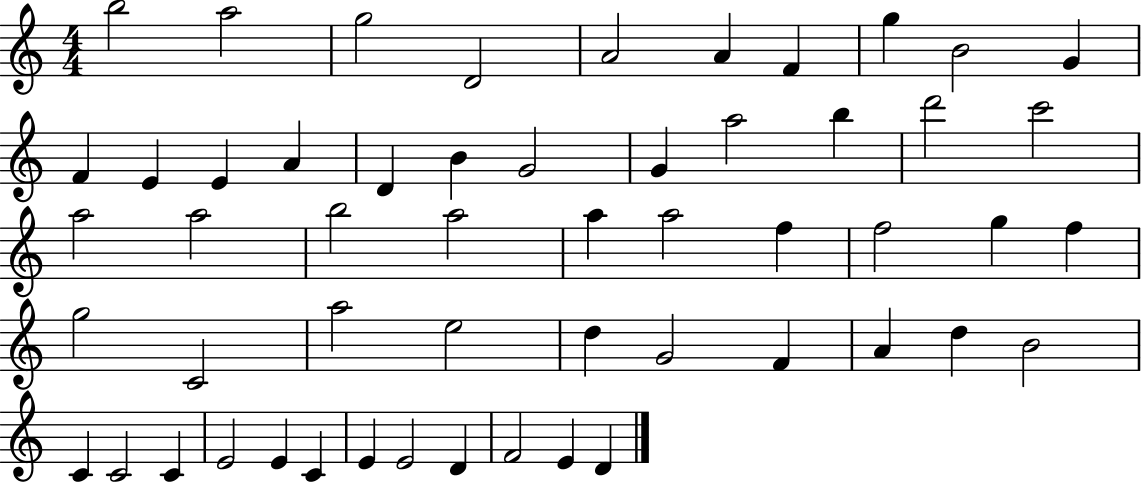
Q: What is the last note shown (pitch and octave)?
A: D4